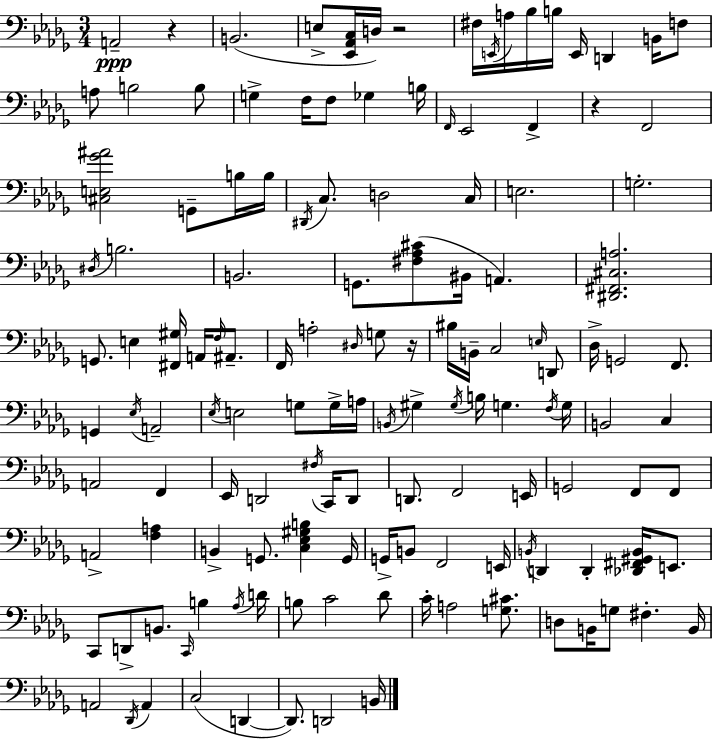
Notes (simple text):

A2/h R/q B2/h. E3/e [Eb2,Ab2,C3]/s D3/s R/h F#3/s {E2/s} A3/s Bb3/s B3/s E2/s D2/q B2/s F3/e A3/e B3/h B3/e G3/q F3/s F3/e Gb3/q B3/s {F2/s} Eb2/h F2/q R/q F2/h [C#3,E3,Gb4,A#4]/h G2/e B3/s B3/s {D#2/s} C3/e. D3/h C3/s E3/h. G3/h. {D#3/s} B3/h. B2/h. G2/e. [F#3,Ab3,C#4]/e B#2/s A2/q. [D#2,F#2,C#3,A3]/h. G2/e. E3/q [F#2,G#3]/s A2/s {F3/s} A#2/e. F2/s A3/h {D#3/s} G3/e R/s B#3/s B2/s C3/h {E3/s} D2/e Db3/s G2/h F2/e. G2/q {Eb3/s} A2/h {Eb3/s} E3/h G3/e G3/s A3/s {B2/s} G#3/q {G#3/s} B3/s G3/q. {F3/s} G3/s B2/h C3/q A2/h F2/q Eb2/s D2/h {F#3/s} C2/s D2/e D2/e. F2/h E2/s G2/h F2/e F2/e A2/h [F3,A3]/q B2/q G2/e. [C3,Eb3,G#3,B3]/q G2/s G2/s B2/e F2/h E2/s {B2/s} D2/q D2/q [Db2,F#2,G#2,B2]/s E2/e. C2/e D2/e B2/e. {C2/s} B3/q {Ab3/s} D4/s B3/e C4/h Db4/e C4/s A3/h [G3,C#4]/e. D3/e B2/s G3/e F#3/q. B2/s A2/h {Db2/s} A2/q C3/h D2/q D2/e. D2/h B2/s